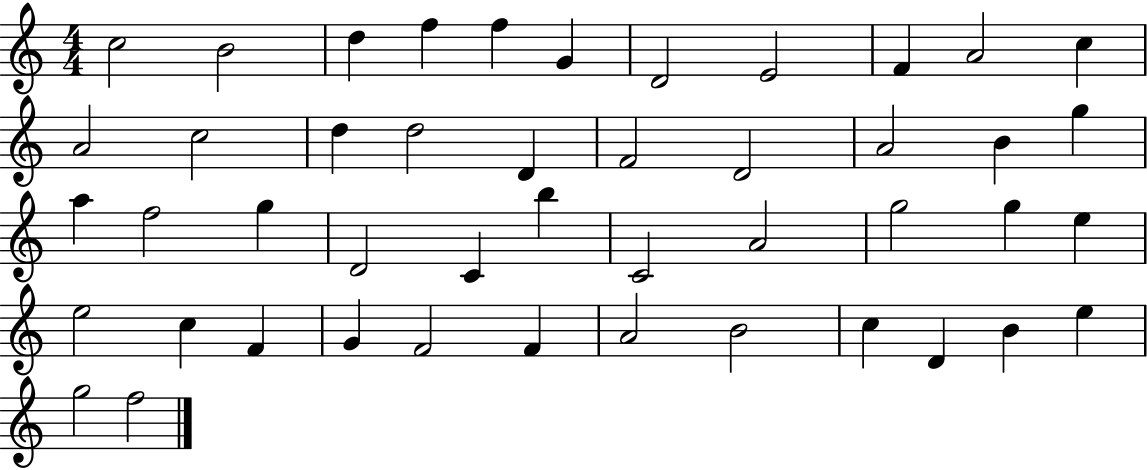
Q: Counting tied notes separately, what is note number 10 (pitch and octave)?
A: A4